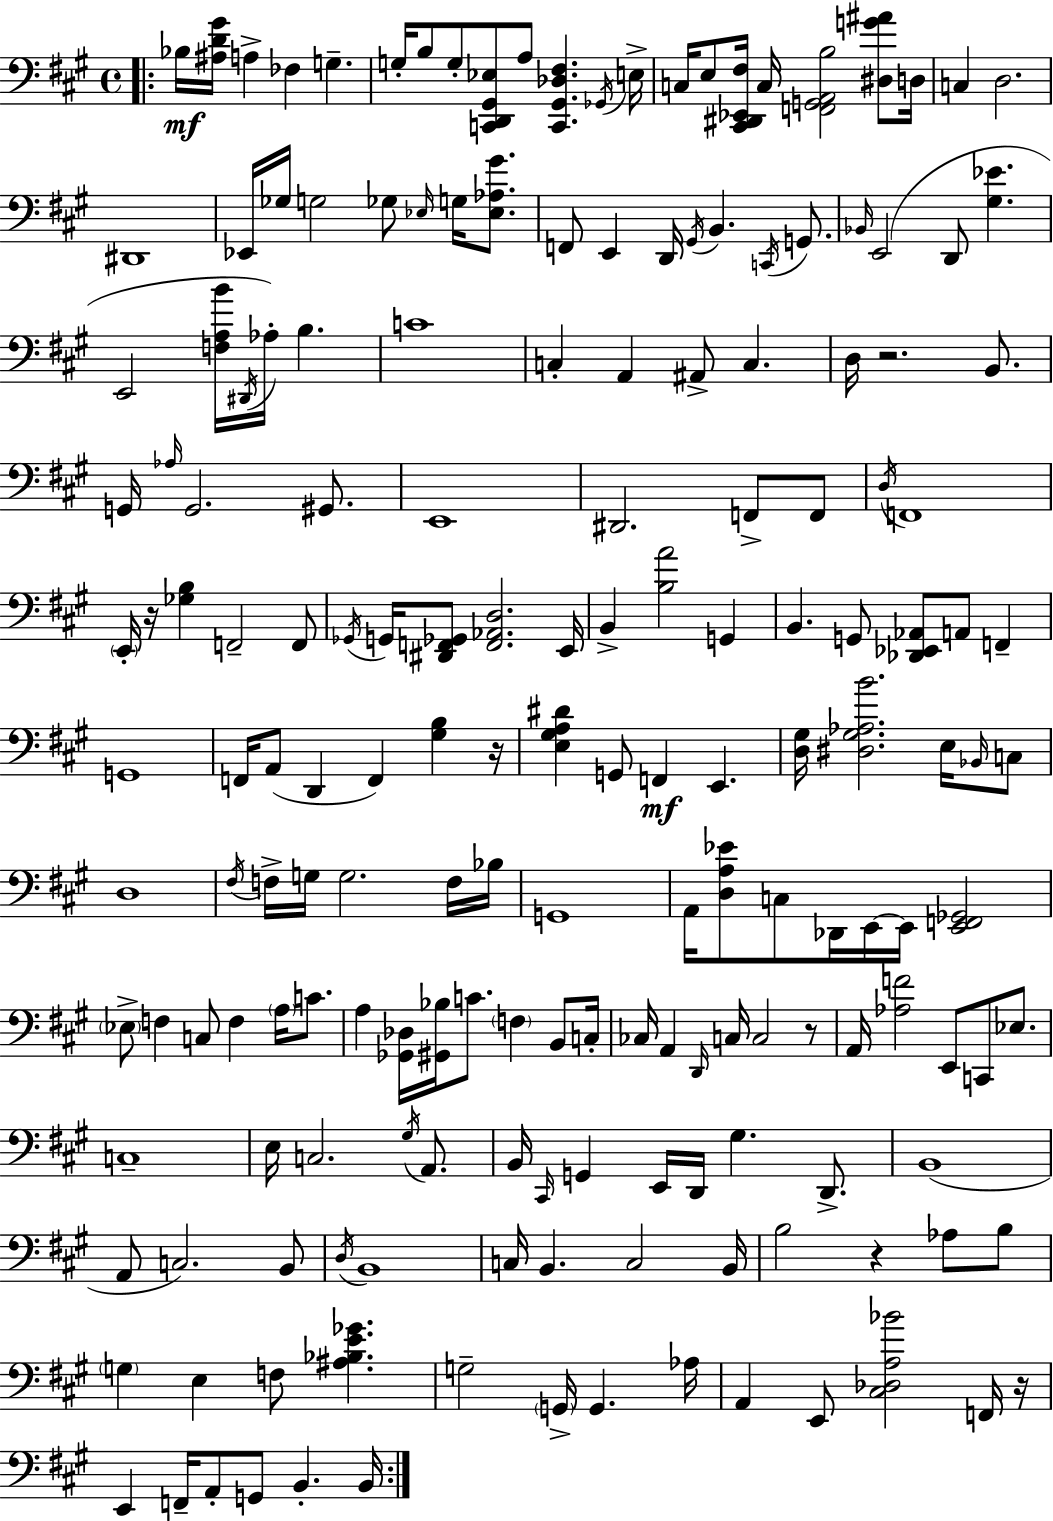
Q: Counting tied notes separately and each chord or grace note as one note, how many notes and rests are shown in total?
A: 182